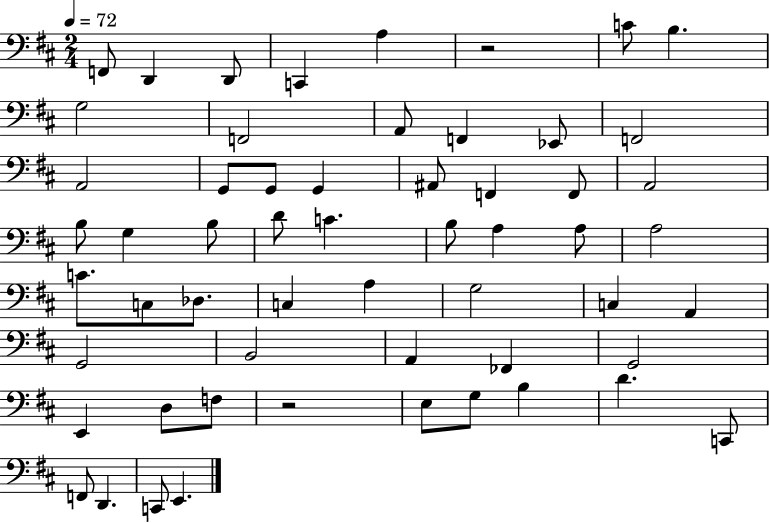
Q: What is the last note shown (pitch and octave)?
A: E2